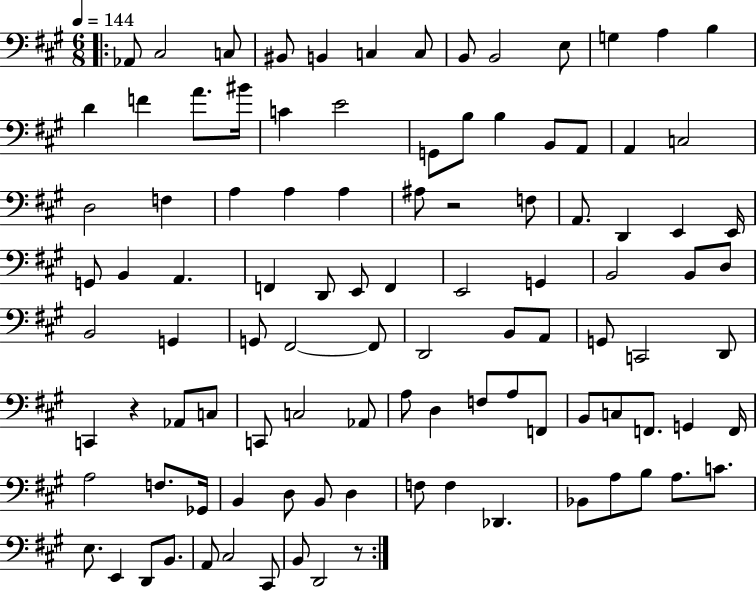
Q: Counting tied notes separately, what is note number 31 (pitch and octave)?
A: A3